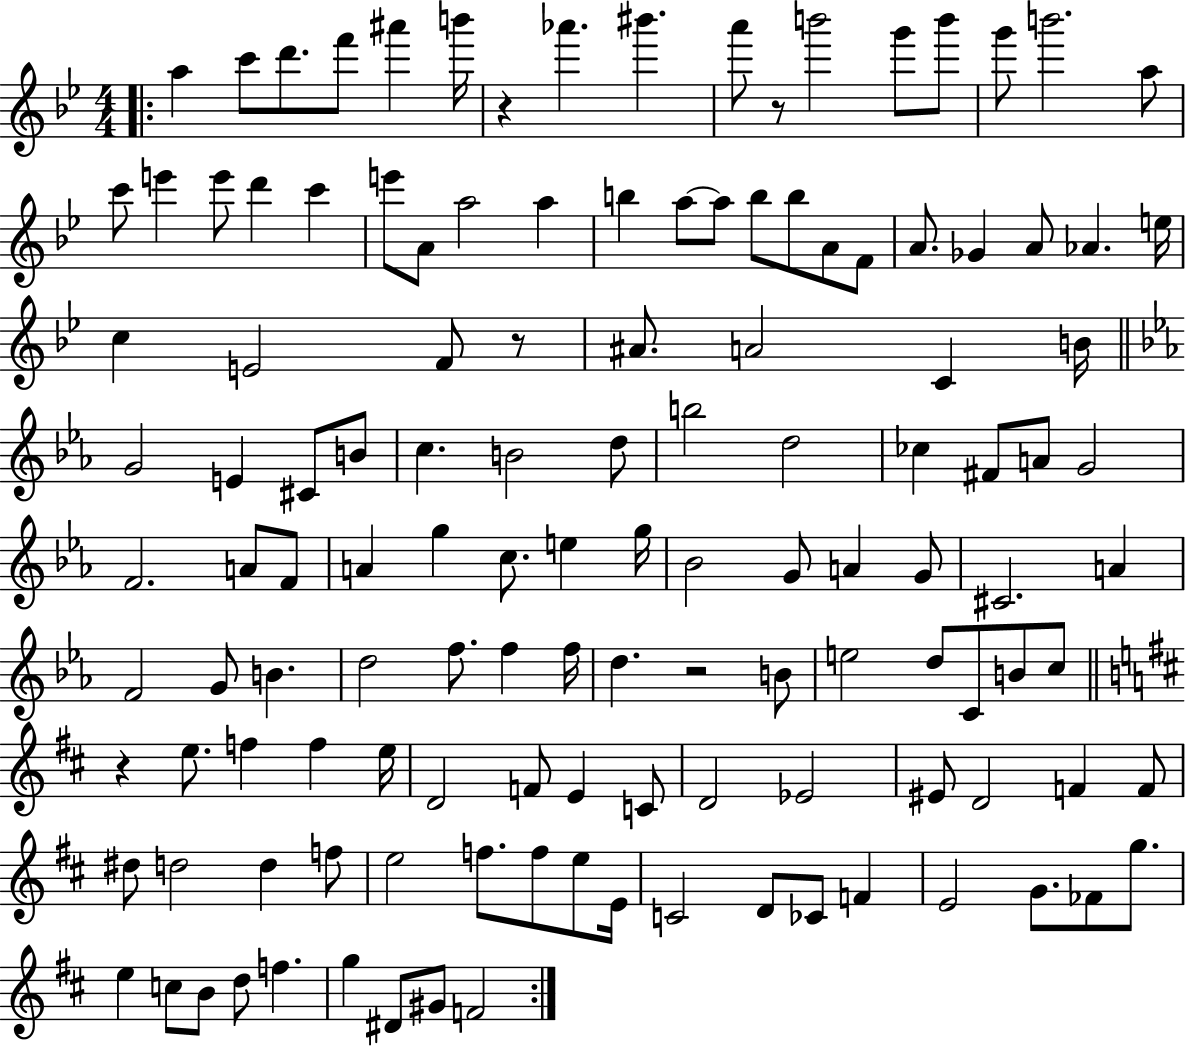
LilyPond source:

{
  \clef treble
  \numericTimeSignature
  \time 4/4
  \key bes \major
  \repeat volta 2 { \bar ".|:" a''4 c'''8 d'''8. f'''8 ais'''4 b'''16 | r4 aes'''4. bis'''4. | a'''8 r8 b'''2 g'''8 b'''8 | g'''8 b'''2. a''8 | \break c'''8 e'''4 e'''8 d'''4 c'''4 | e'''8 a'8 a''2 a''4 | b''4 a''8~ a''8 b''8 b''8 a'8 f'8 | a'8. ges'4 a'8 aes'4. e''16 | \break c''4 e'2 f'8 r8 | ais'8. a'2 c'4 b'16 | \bar "||" \break \key c \minor g'2 e'4 cis'8 b'8 | c''4. b'2 d''8 | b''2 d''2 | ces''4 fis'8 a'8 g'2 | \break f'2. a'8 f'8 | a'4 g''4 c''8. e''4 g''16 | bes'2 g'8 a'4 g'8 | cis'2. a'4 | \break f'2 g'8 b'4. | d''2 f''8. f''4 f''16 | d''4. r2 b'8 | e''2 d''8 c'8 b'8 c''8 | \break \bar "||" \break \key d \major r4 e''8. f''4 f''4 e''16 | d'2 f'8 e'4 c'8 | d'2 ees'2 | eis'8 d'2 f'4 f'8 | \break dis''8 d''2 d''4 f''8 | e''2 f''8. f''8 e''8 e'16 | c'2 d'8 ces'8 f'4 | e'2 g'8. fes'8 g''8. | \break e''4 c''8 b'8 d''8 f''4. | g''4 dis'8 gis'8 f'2 | }
}